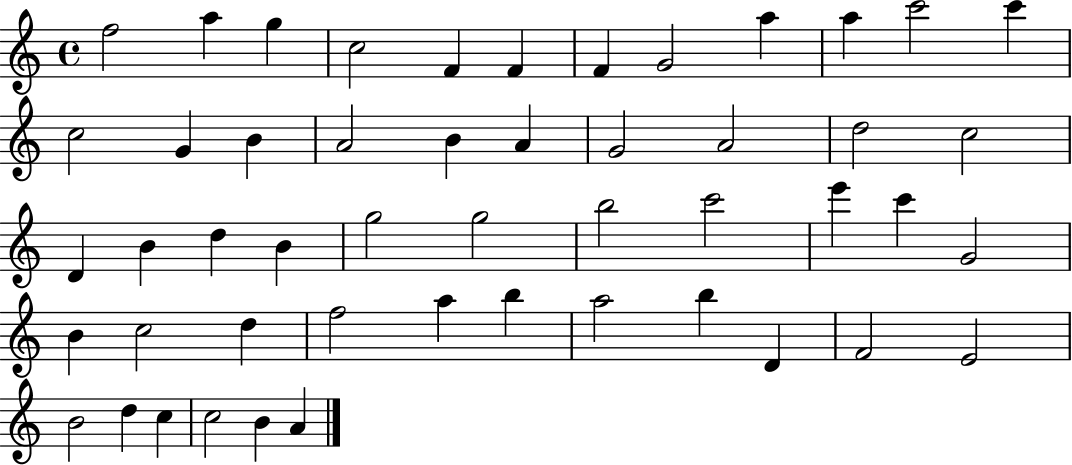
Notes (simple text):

F5/h A5/q G5/q C5/h F4/q F4/q F4/q G4/h A5/q A5/q C6/h C6/q C5/h G4/q B4/q A4/h B4/q A4/q G4/h A4/h D5/h C5/h D4/q B4/q D5/q B4/q G5/h G5/h B5/h C6/h E6/q C6/q G4/h B4/q C5/h D5/q F5/h A5/q B5/q A5/h B5/q D4/q F4/h E4/h B4/h D5/q C5/q C5/h B4/q A4/q